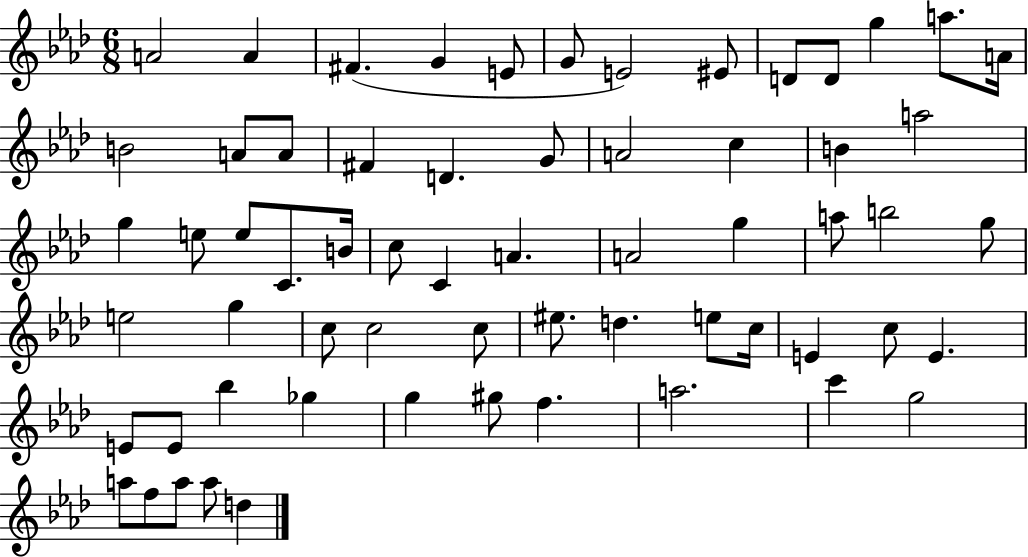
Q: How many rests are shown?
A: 0